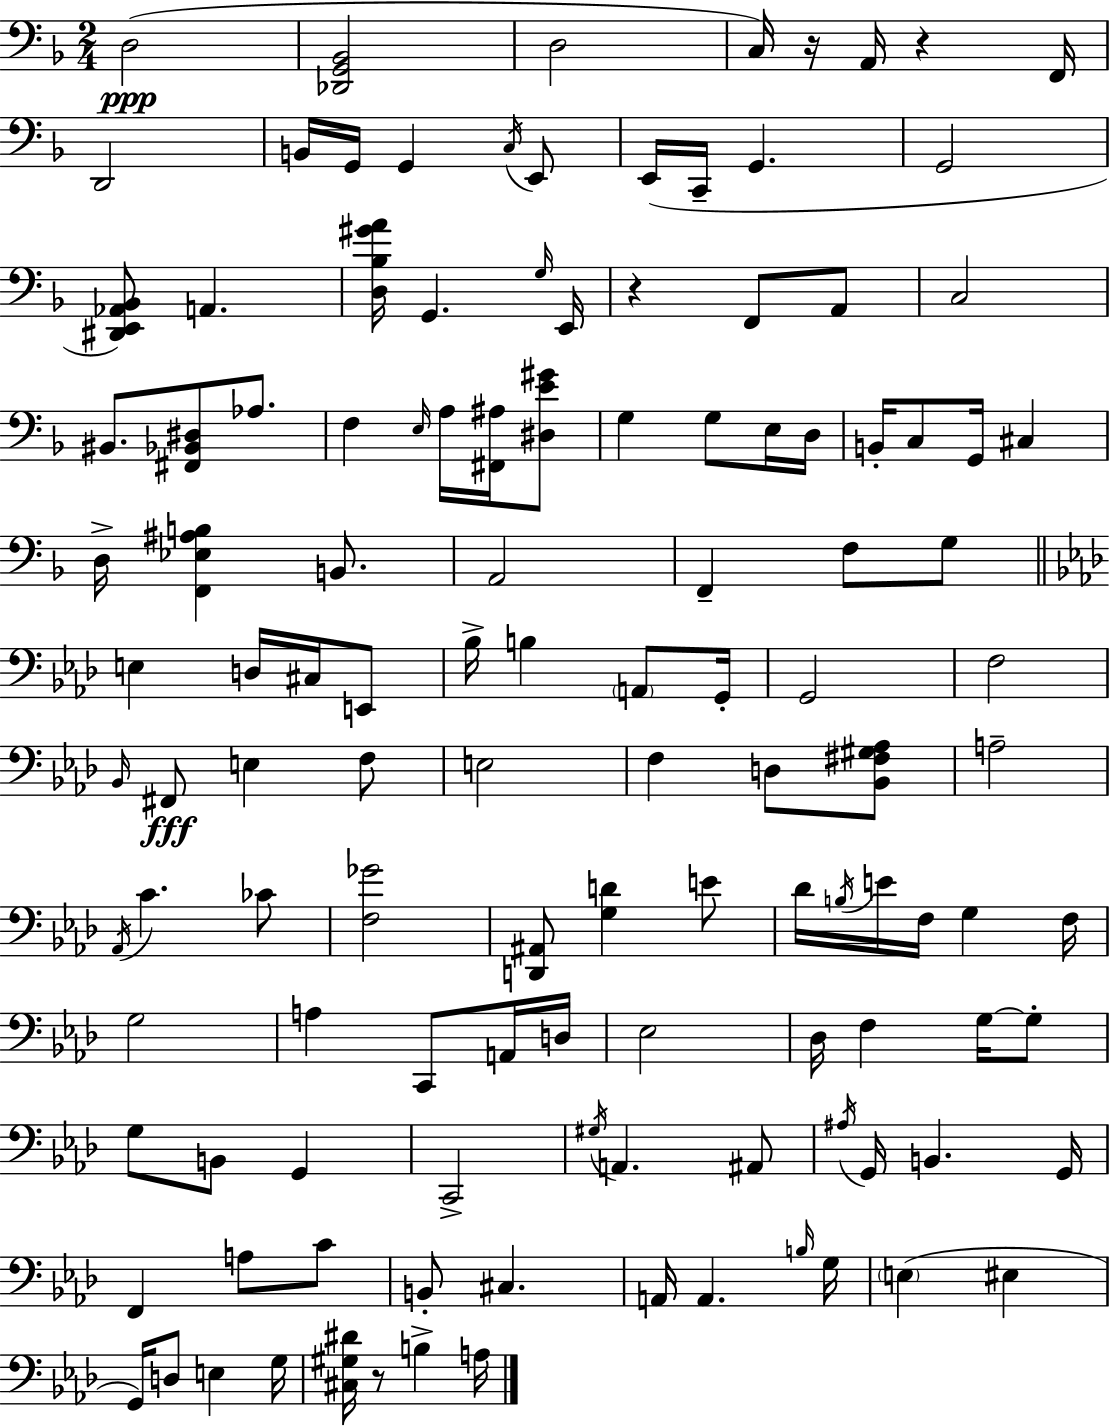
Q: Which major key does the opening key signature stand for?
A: F major